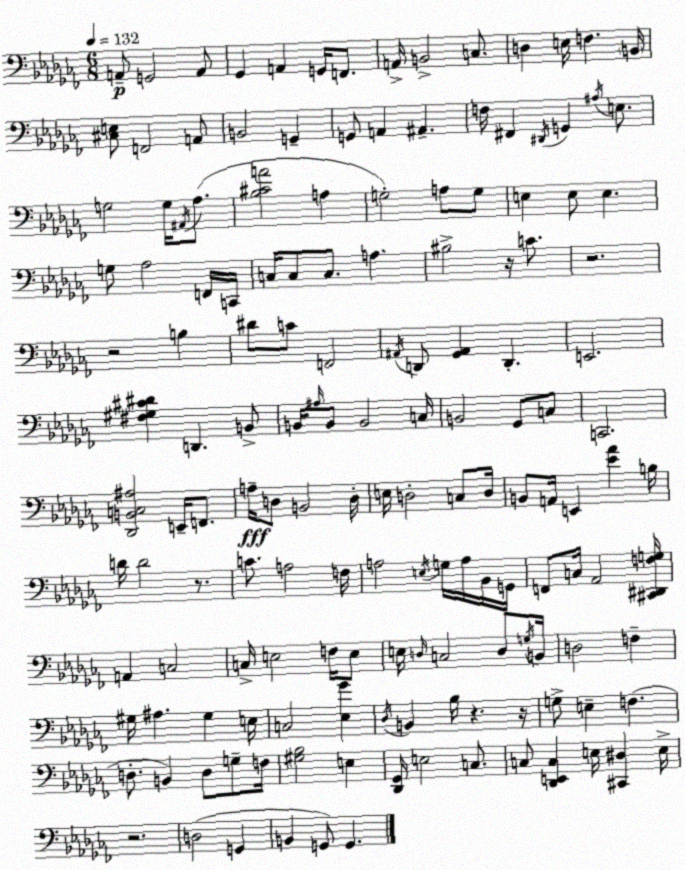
X:1
T:
M:6/8
L:1/8
Q:1/4=132
K:Abm clef=bass
!p!!tenuto!=A,, =G,,4 =A,, | G,,2 =A,,2 =G,,/2 =F,,3/2 | !accent!=A,,/2 !accent!=B,,4 =C,3/2 | =D,2 =E,/2 =F,3 =B,,/2 |
[^C,=E,] =F,,4 =A,, | =B,,4 !tenuto!=G,,2 | =G,, =A,,2 !tenuto!^A,,3 | =F,/2 ^F,,2 {/^D,,/2} =G,,2 {/^A,/2} =E,3/2 |
=G,4 =G,/2 {/^A,,/2} (_A,3/2 | [B,^C=A]4 =A,2 | .=G,4) =A, =G, | =E,2 =E, =E,3 |
=G, A,4 =F,,/2 =C,,/2 | =C,/2 =C, =C,3/2 =A,3 | !accent!^B,4 z/2 =C3/2 | z6 |
z4 =B,2 | ^D =C =F,,4 | {/^A,,/2} =D,, [G,,^A,,]2 .=D,,3 | =E,,6 |
[^F,^G,^C^D]2 =D,,3 !accent!=B,, | =B,,/2 {^A,/2} =B,, =B,,4 =C,/2 | =B,,4 G,, =C, | =C,,6 |
[D,,=B,,=C,^A,]4 !tenuto!=E,,/2 =F,,3/2 | !fff!!tenuto!=A,/2 =D, =B,,4 .=D,/2 | =E,/2 .=D,4 =C, =D,/2 | =B,, =A,,/2 =E,,2 [_E_A]2 =B,/2 |
=D/2 =D4 z3/2 | =C3/2 =A,4 =F,/2 | =A,4 {/=E,/2} =G,/2 =A,/2 B,,/2 =G,,/2 | =F,, =C,/2 A,,4 [^C,,^D,,=F,=G,]/2 |
=A,,2 =C,4 | !accent!=C,/2 =E,4 =F,/2 =E, | =E,/2 {=D,/2} =C,4 =D, {/=G,/2} =B,,/2 | =D,4 !tenuto!=F,2 |
^G,/2 ^A,3 ^G,2 =E,/2 | =C,4 [E,G]2 | {/D,/2} =B,,2 _B,/2 z3 z/2 | !accent!=G, !tenuto!=E,2 (=F,3 |
.=D,3/2 =B,,2) =D, !tenuto!=G, =F,/2 | [^G,B,]4 =E,2 | [D,,G,,]/2 =E,4 =C,3/2 | =C, [D,,=E,,=C,]2 =E,/2 [^C,,^D,]2 !accent!=E,/2 |
z6 | (=D,4 =G,,2 | =B,,2 =G,,) =G,,3 |]